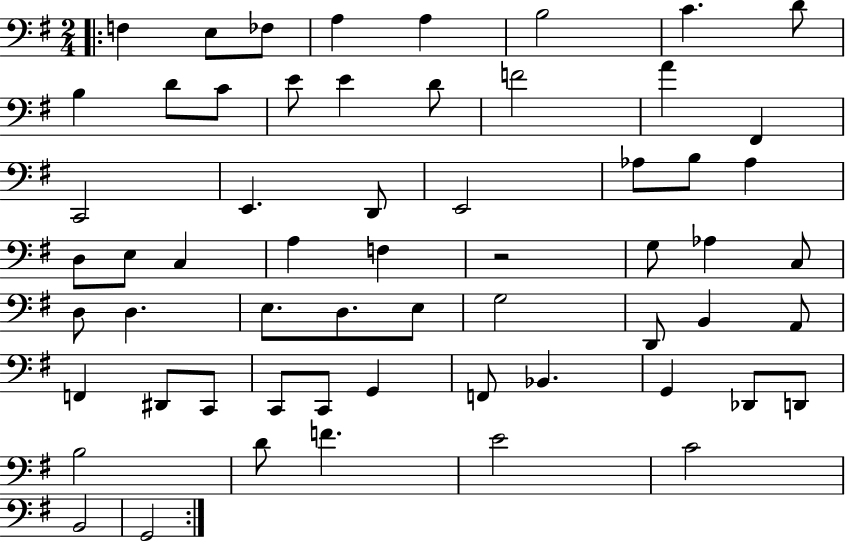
{
  \clef bass
  \numericTimeSignature
  \time 2/4
  \key g \major
  \repeat volta 2 { \bar ".|:" f4 e8 fes8 | a4 a4 | b2 | c'4. d'8 | \break b4 d'8 c'8 | e'8 e'4 d'8 | f'2 | a'4 fis,4 | \break c,2 | e,4. d,8 | e,2 | aes8 b8 aes4 | \break d8 e8 c4 | a4 f4 | r2 | g8 aes4 c8 | \break d8 d4. | e8. d8. e8 | g2 | d,8 b,4 a,8 | \break f,4 dis,8 c,8 | c,8 c,8 g,4 | f,8 bes,4. | g,4 des,8 d,8 | \break b2 | d'8 f'4. | e'2 | c'2 | \break b,2 | g,2 | }
}